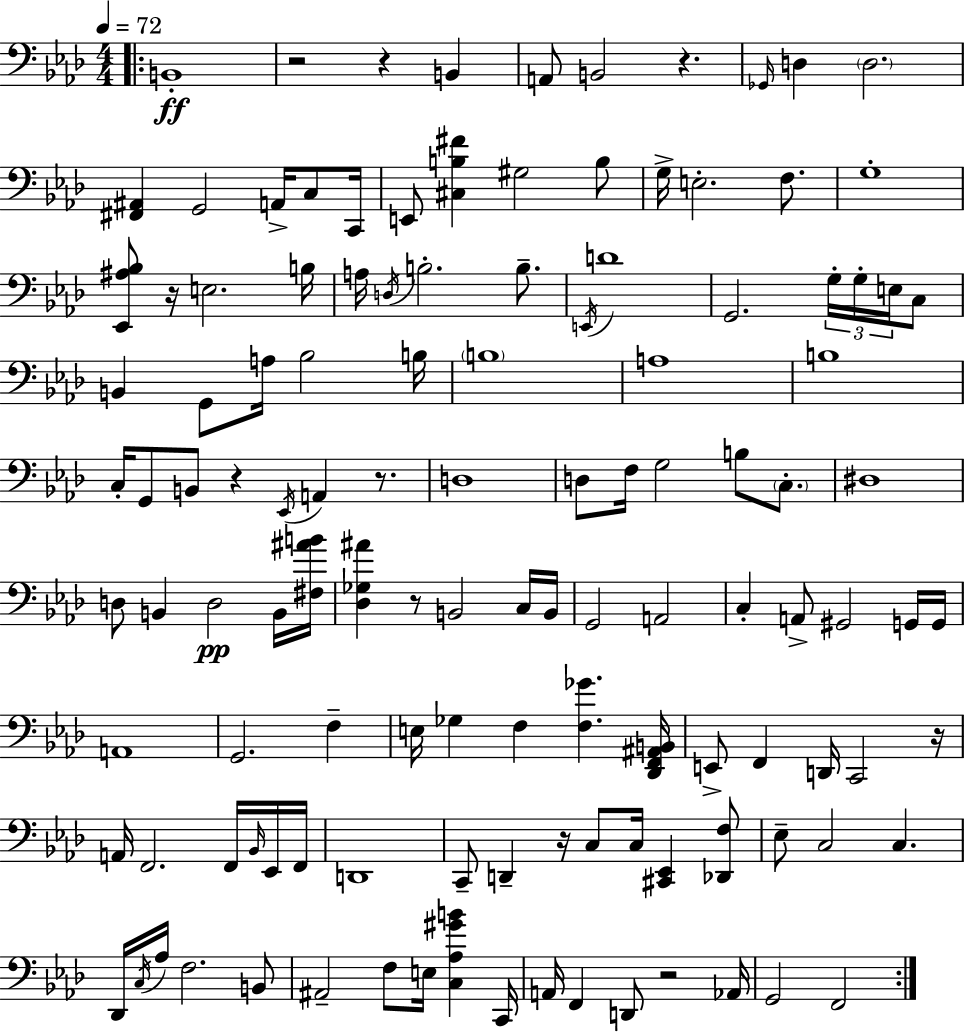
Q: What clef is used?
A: bass